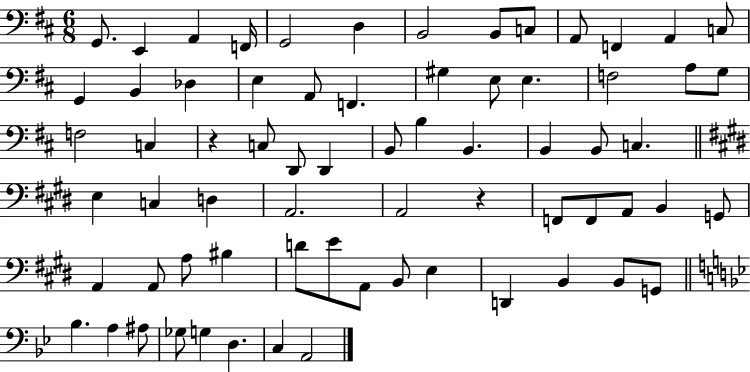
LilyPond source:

{
  \clef bass
  \numericTimeSignature
  \time 6/8
  \key d \major
  g,8. e,4 a,4 f,16 | g,2 d4 | b,2 b,8 c8 | a,8 f,4 a,4 c8 | \break g,4 b,4 des4 | e4 a,8 f,4. | gis4 e8 e4. | f2 a8 g8 | \break f2 c4 | r4 c8 d,8 d,4 | b,8 b4 b,4. | b,4 b,8 c4. | \break \bar "||" \break \key e \major e4 c4 d4 | a,2. | a,2 r4 | f,8 f,8 a,8 b,4 g,8 | \break a,4 a,8 a8 bis4 | d'8 e'8 a,8 b,8 e4 | d,4 b,4 b,8 g,8 | \bar "||" \break \key g \minor bes4. a4 ais8 | ges8 g4 d4. | c4 a,2 | \bar "|."
}